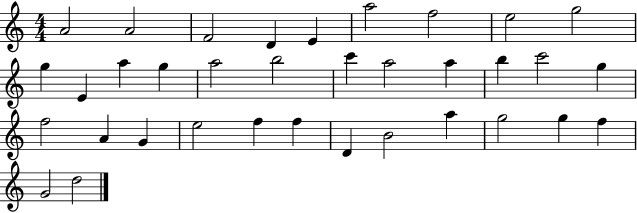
{
  \clef treble
  \numericTimeSignature
  \time 4/4
  \key c \major
  a'2 a'2 | f'2 d'4 e'4 | a''2 f''2 | e''2 g''2 | \break g''4 e'4 a''4 g''4 | a''2 b''2 | c'''4 a''2 a''4 | b''4 c'''2 g''4 | \break f''2 a'4 g'4 | e''2 f''4 f''4 | d'4 b'2 a''4 | g''2 g''4 f''4 | \break g'2 d''2 | \bar "|."
}